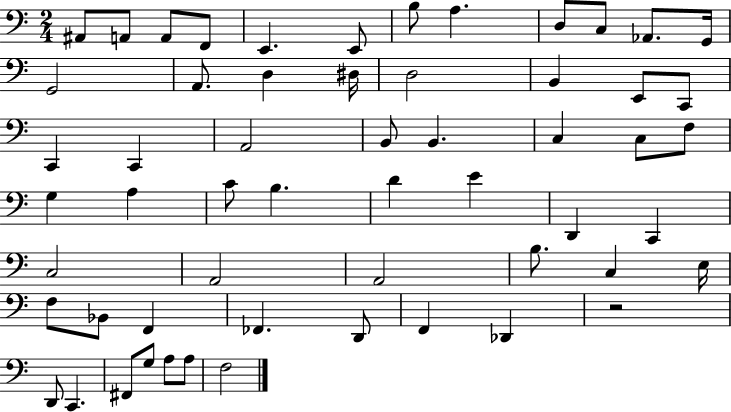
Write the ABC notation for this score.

X:1
T:
M:2/4
L:1/8
K:C clef=bass
^A,, =A,, =A,, F,, | E,,3 E,, | B, A,3 | D, C, _A,,3/2 G,,/2 |
G,,4 | A,,3/2 D,2 ^D,/2 | D,4 | B,,2 E,, C,, |
C,,2 C,,2 | A,,4 | B,, B,,3 | C,2 C, F, |
G,2 A,2 | C B,3 | D2 E2 | D,,2 C,,2 |
C,4 | A,,4 | A,,4 | B,3/2 C,2 E,/2 |
F, _B,, F,,2 | _F,,3 D,, | F,,2 _D,,2 | z4 |
D,, C,,3 | ^F,, G, A, A, | F,4 |]